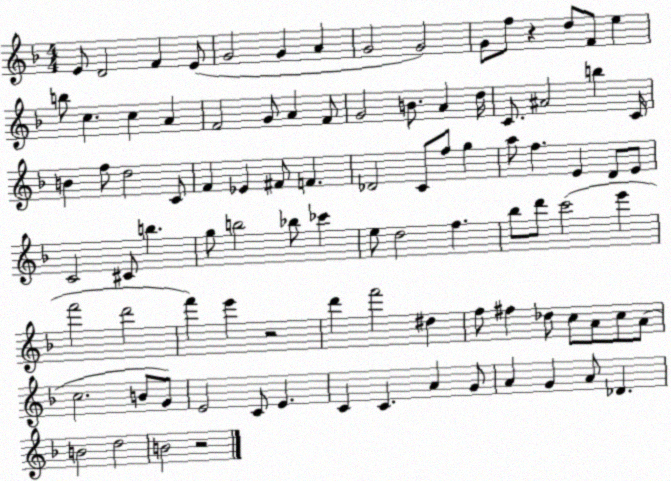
X:1
T:
M:4/4
L:1/8
K:F
E D4 F2 (E | G4 G2 A2 | G4 G4) | G f z2 d F e2 |
=b c3 c2 A2 | F4 G A2 F | G4 =B3/2 A2 d/2 | C3/2 ^A4 =b2 C/2 |
=B2 f d4 C | F2 _E2 ^F =F3 | _D4 C f g2 | a f3 E2 D E |
C4 ^C =b3 | g =b4 _b _c'2 | e d4 f3 | b d' (c'4 e'2 |
f'4 d'4 | f'2) e'2 z4 | d'2 f'4 ^d2 | f ^f2 _d c A c (A |
c6 =B G) | E4 C E3 | C2 C3 A2 G | A2 G2 A _D3 |
=B4 d4 | =B4 z4 |]